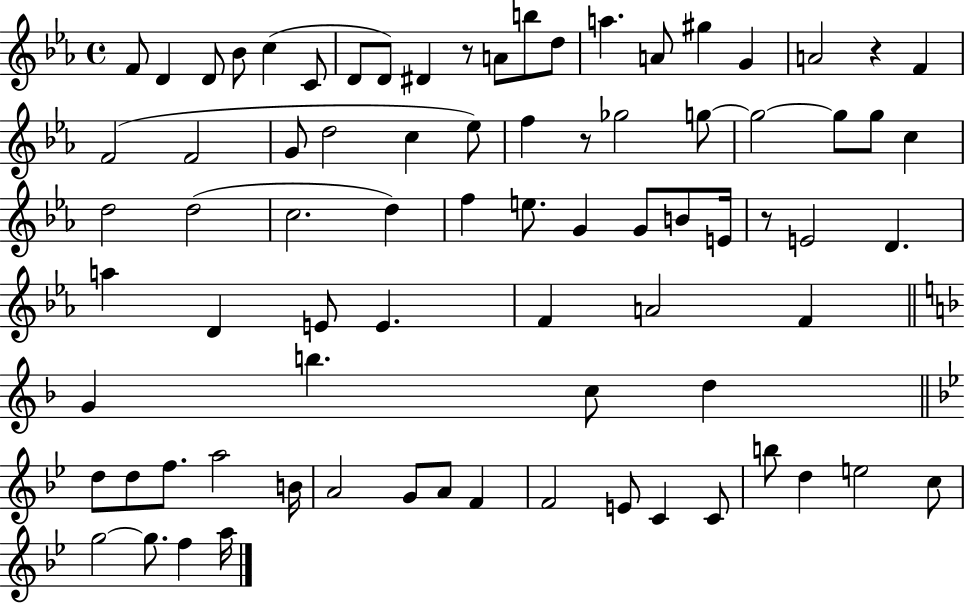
{
  \clef treble
  \time 4/4
  \defaultTimeSignature
  \key ees \major
  f'8 d'4 d'8 bes'8 c''4( c'8 | d'8 d'8) dis'4 r8 a'8 b''8 d''8 | a''4. a'8 gis''4 g'4 | a'2 r4 f'4 | \break f'2( f'2 | g'8 d''2 c''4 ees''8) | f''4 r8 ges''2 g''8~ | g''2~ g''8 g''8 c''4 | \break d''2 d''2( | c''2. d''4) | f''4 e''8. g'4 g'8 b'8 e'16 | r8 e'2 d'4. | \break a''4 d'4 e'8 e'4. | f'4 a'2 f'4 | \bar "||" \break \key d \minor g'4 b''4. c''8 d''4 | \bar "||" \break \key g \minor d''8 d''8 f''8. a''2 b'16 | a'2 g'8 a'8 f'4 | f'2 e'8 c'4 c'8 | b''8 d''4 e''2 c''8 | \break g''2~ g''8. f''4 a''16 | \bar "|."
}